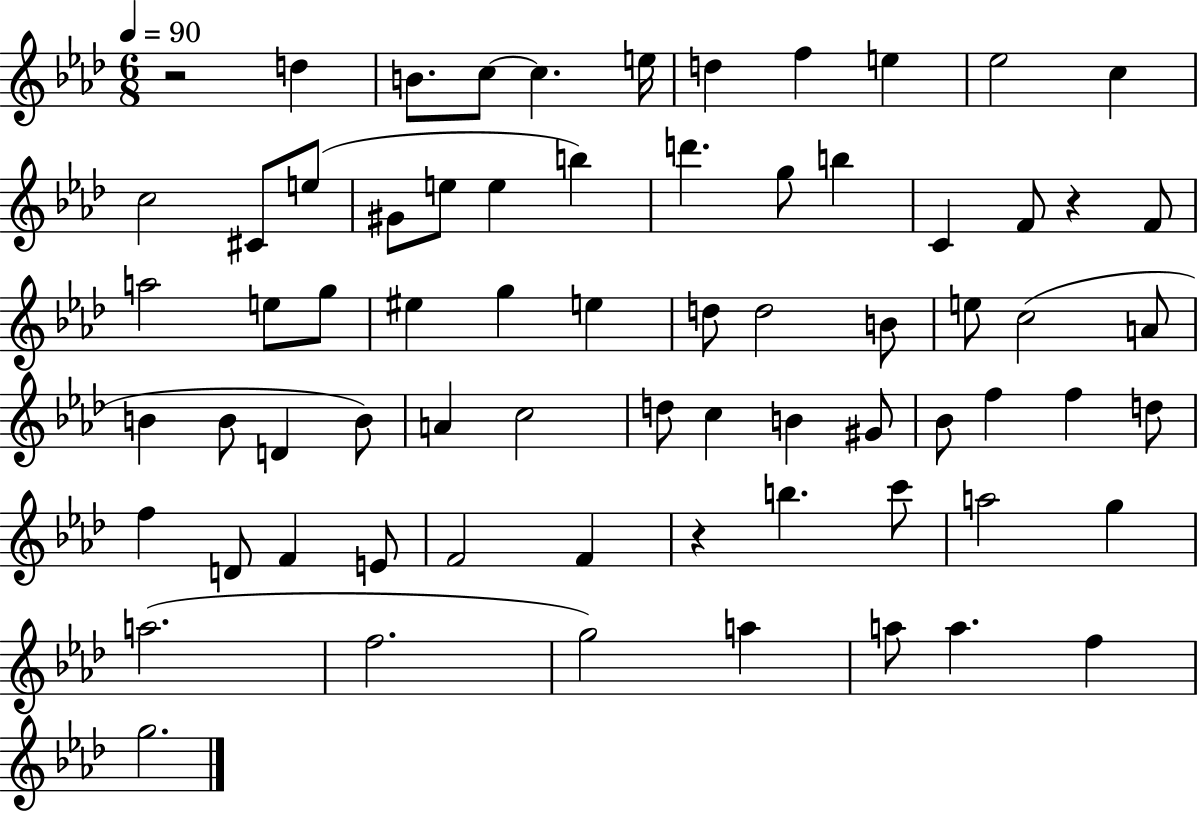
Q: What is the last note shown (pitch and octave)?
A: G5